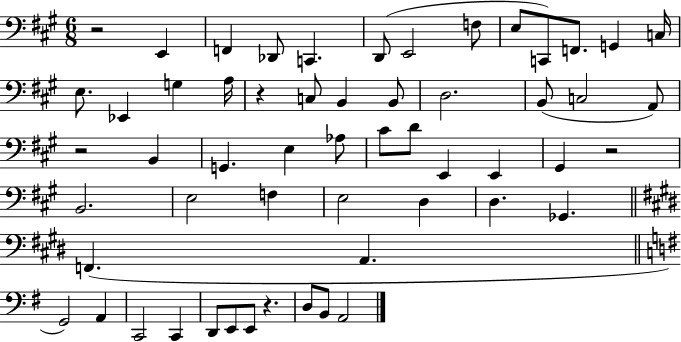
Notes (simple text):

R/h E2/q F2/q Db2/e C2/q. D2/e E2/h F3/e E3/e C2/e F2/e. G2/q C3/s E3/e. Eb2/q G3/q A3/s R/q C3/e B2/q B2/e D3/h. B2/e C3/h A2/e R/h B2/q G2/q. E3/q Ab3/e C#4/e D4/e E2/q E2/q G#2/q R/h B2/h. E3/h F3/q E3/h D3/q D3/q. Gb2/q. F2/q. A2/q. G2/h A2/q C2/h C2/q D2/e E2/e E2/e R/q. D3/e B2/e A2/h